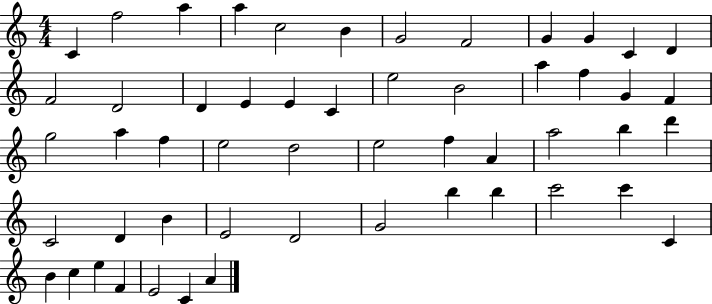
C4/q F5/h A5/q A5/q C5/h B4/q G4/h F4/h G4/q G4/q C4/q D4/q F4/h D4/h D4/q E4/q E4/q C4/q E5/h B4/h A5/q F5/q G4/q F4/q G5/h A5/q F5/q E5/h D5/h E5/h F5/q A4/q A5/h B5/q D6/q C4/h D4/q B4/q E4/h D4/h G4/h B5/q B5/q C6/h C6/q C4/q B4/q C5/q E5/q F4/q E4/h C4/q A4/q